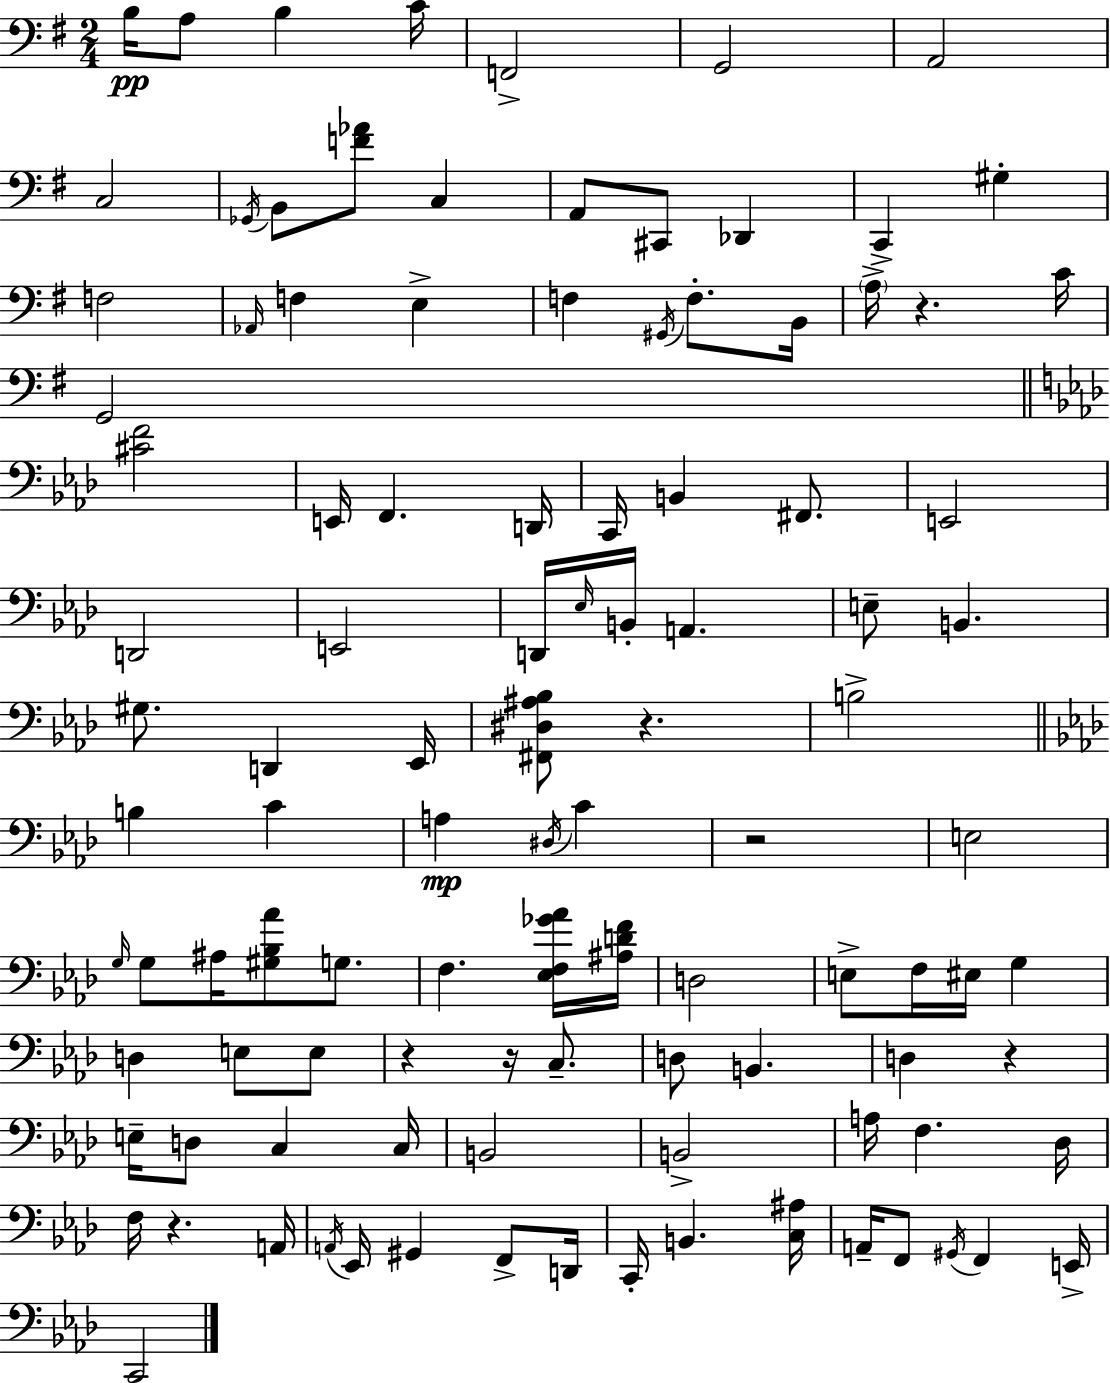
X:1
T:
M:2/4
L:1/8
K:Em clef=bass
!pp!B,/2 A, B,2 C/2 | !accent!=F,,4 | G,,4 | A,,4 |
C,4 | {/_G,,/2} B,, [=F_A] C,2 | A,, ^C,, _D,,2 | !accent!C,,2 .^G,2 |
=F,4 | {_A,,/2} =F,2 !accent!E,2 | =F,2 {/^G,,/2} .=F,3/2 B,,/2 | !accent!A,/2 z3 C/2 |
G,,4 ||
K:Ab clef=bass
[^CF]4 | =E,,/2 F,,3 =D,,/2 | C,,/2 =B,,2 ^F,,3/2 | =E,,4 |
=D,,4 | =E,,4 | =D,,/2 {E,/2} .=B,,/2 =A,,3 | !tenuto!=E, =B,,3 |
^G,3/2 =D,,2 E,,/2 | [^F,,^D,^A,B,] z3 | !accent!=B,4 ||
K:Ab clef=bass
=B,2 C2 | !mp!=A,2 {/^D,/2} C2 | z4 | =E,4 |
{G,/2} G, ^A,/2 [^G,B,_A] =G,3/2 | F,3 [E,F,_GA]/2 [^A,=DF]/2 | =D,4 | !accent!=E, F,/2 ^E,/2 G,2 |
=D,2 =E, =E, | z2 z/2 !tenuto!C,3/2 | =D, =B,,3 | =D,2 z2 |
!tenuto!=E,/2 =D, C,2 C,/2 | =B,,4 | !accent!=B,,4 | =A,/2 F,3 D,/2 |
F,/2 z3 =A,,/2 | {/=A,,/2} E,,/2 ^G,,2 !accent!F,, =D,,/2 | .C,,/2 =B,,3 [C,^A,]/2 | !tenuto!=A,,/2 F,, {/^G,,/2} F,,2 !accent!=E,,/2 |
C,,4 |]